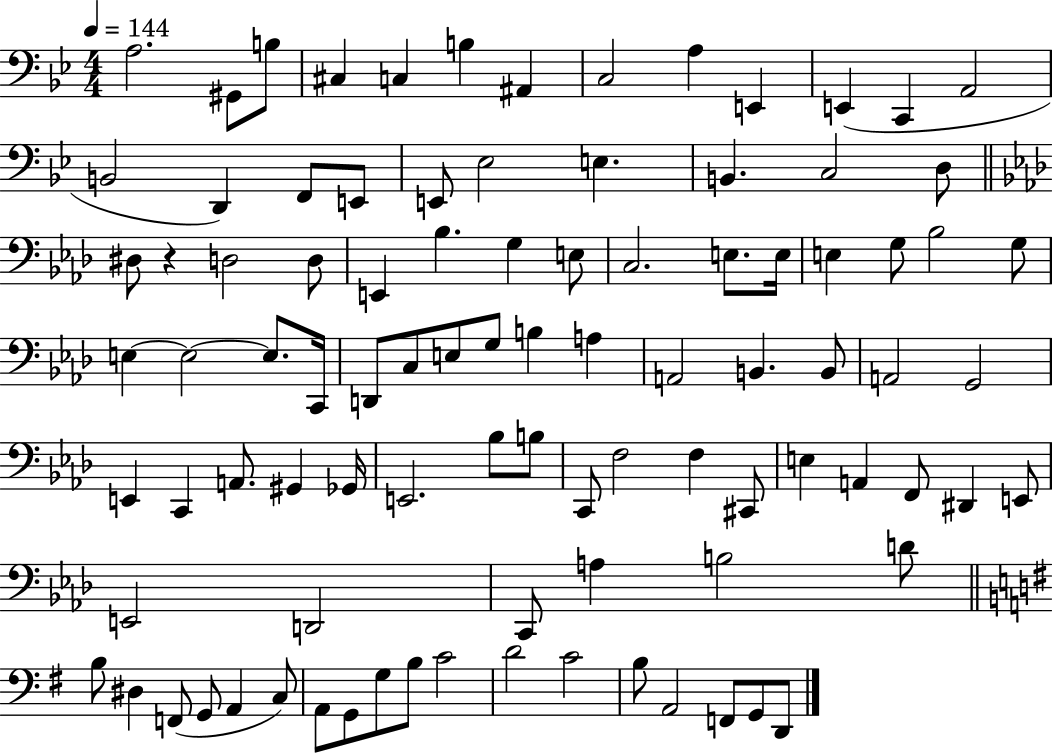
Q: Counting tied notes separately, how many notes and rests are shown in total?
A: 94